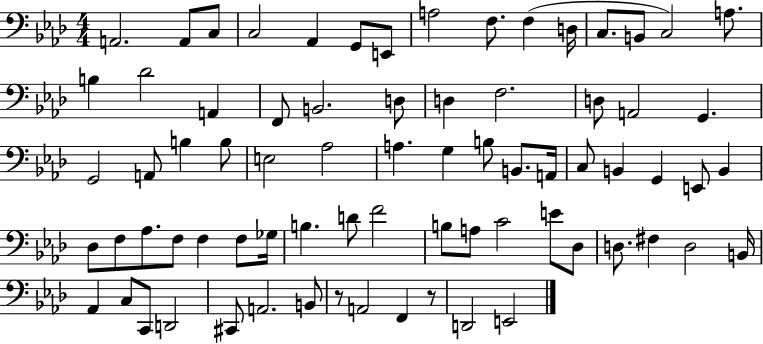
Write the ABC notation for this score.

X:1
T:
M:4/4
L:1/8
K:Ab clef=bass
=A,,6 =A,, C, | C,4 A,,2 G,, =E,, | =A,4 F,3/2 (F,2 =D,/2 | C,3/2 =B,, C,4) =A,3/2 |
=B,2 D4 =A,,2 | F,, =B,,6 =D, | =D,2 F,6 | =D, =A,,4 G,,3 |
G,,4 =A,, =B,2 =B, | =E,4 A,4 | =A,3 G,2 =B, =B,,3/2 =A,,/2 | C, =B,,2 G,,2 =E,, =B,,2 |
D, F, A,3/2 F, F,2 F, _G,/2 | =B,3 =D F4 | =B, =A, C4 =E D, | =D,3/2 ^F,2 =D,4 =B,,/2 |
A,,2 C, C,, =D,,4 | ^C,, =A,,6 =B,, | z =A,,4 F,,2 z | =D,,4 =E,,4 |]